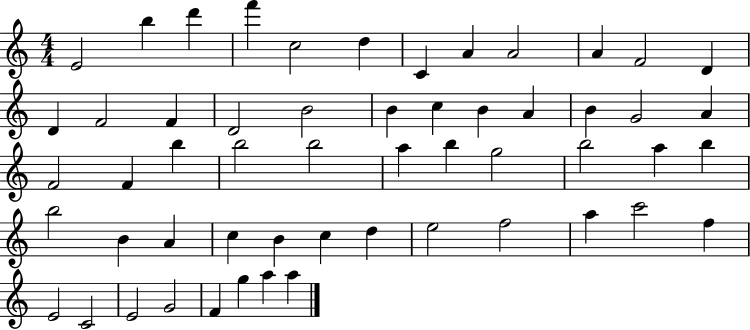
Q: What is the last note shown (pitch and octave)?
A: A5